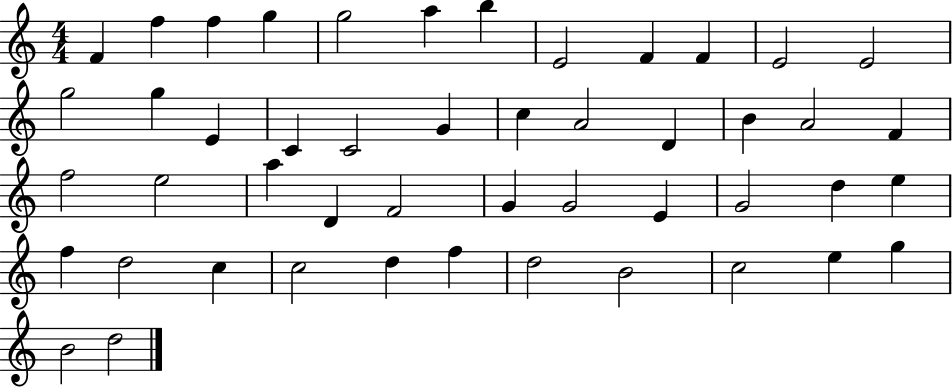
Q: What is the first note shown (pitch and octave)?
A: F4